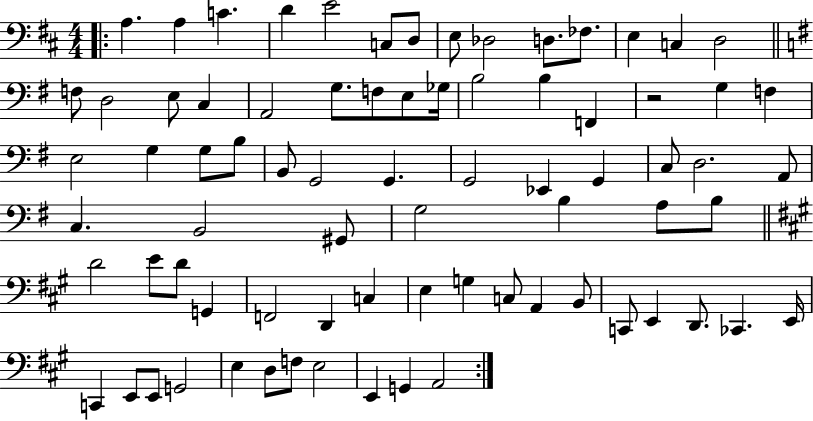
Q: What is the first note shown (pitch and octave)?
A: A3